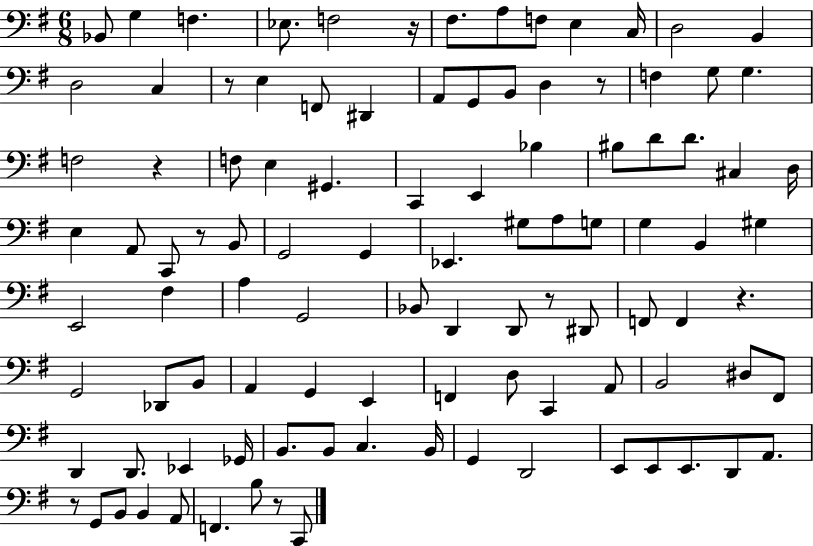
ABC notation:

X:1
T:
M:6/8
L:1/8
K:G clef=bass
_B,, G,2 =F,3 | _E,3/2 =F,4 z/2 | F,3/2 A, =F, E,2 C,/2 | D,4 B,,2 |
D,4 C,2 | z E,2 =F,, ^D,,2 | A,, G,, B,, D,2 z | =F,2 G, G,3 |
=F,4 z2 | =F, E,2 ^G,,3 | C,,2 E,,2 _B,2 | ^B, D D3/2 ^C,2 D,/2 |
E,2 A,, C,, z B,, | G,,4 G,,2 | _E,,3 ^G, A, =G, | G,2 B,,2 ^G,2 |
E,,4 F,2 | A,2 G,,4 | _B,, D,,2 D,, z ^D,, | =F,, =F,,2 z3 |
G,,4 _D,, B,, | A,,2 G,,2 E,,2 | =F,,2 D, C,,2 A,, | B,,4 ^D, F,, |
D,,2 D,,3/2 _E,,2 _G,,/2 | B,,3/2 B,, C,3 B,,/2 | G,,2 D,,4 | E,, E,, E,,3/2 D,, A,,3/2 |
z G,, B,, B,,2 A,, | =F,,3 B, z C,, |]